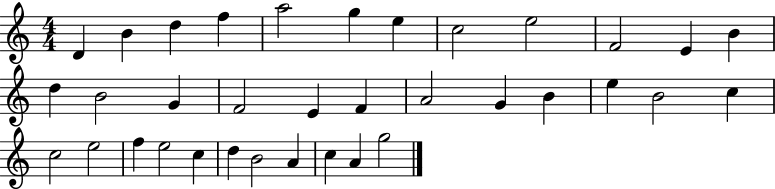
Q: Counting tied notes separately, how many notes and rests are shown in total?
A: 35